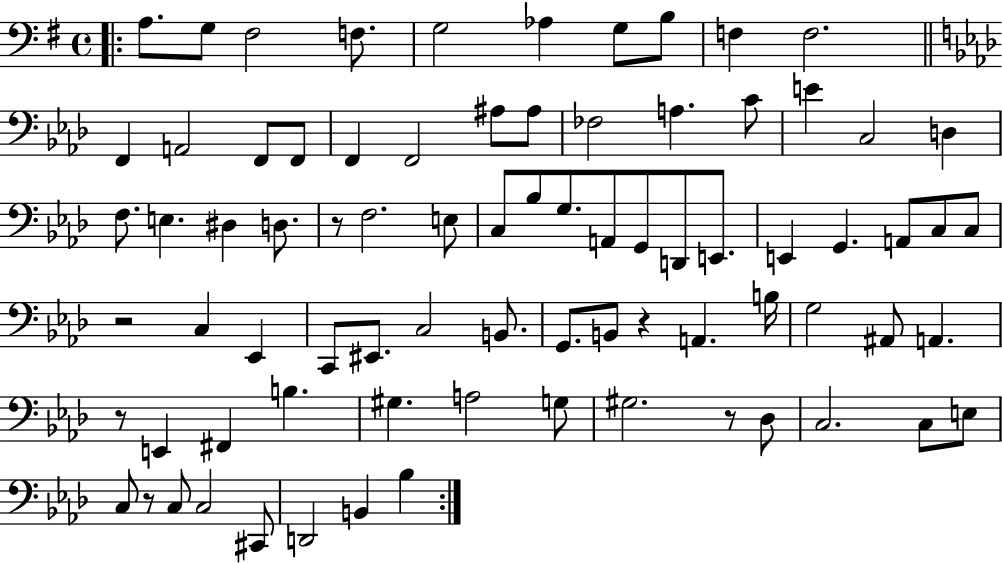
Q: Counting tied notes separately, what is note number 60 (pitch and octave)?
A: A3